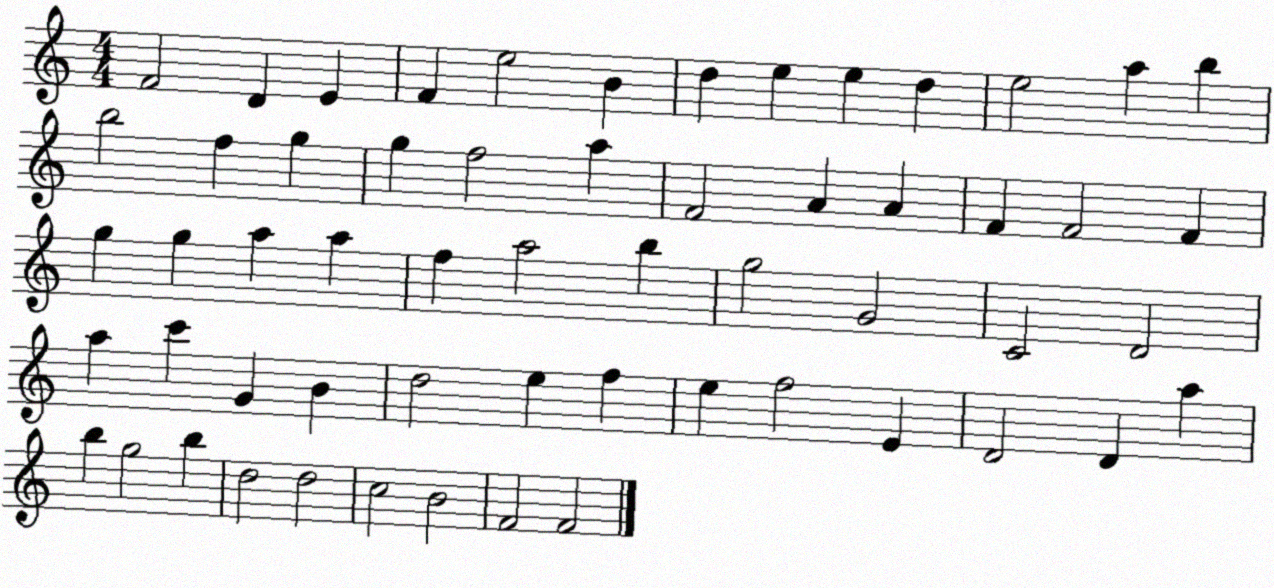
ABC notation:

X:1
T:
M:4/4
L:1/8
K:C
F4 D2 E2 | F2 e4 B2 | d2 e2 e2 d2 | e4 a2 b2 |
b4 f2 g2 | g2 f4 a2 | F4 A2 A2 | F2 F4 F2 |
g2 g2 a2 a2 | f2 a4 b2 | g4 G4 | C4 D4 |
a2 c'2 G2 B2 | d4 e2 f2 | e2 f4 E2 | D4 D2 a2 |
b2 g4 b2 | d4 d4 | c4 B4 | F4 F4 |]